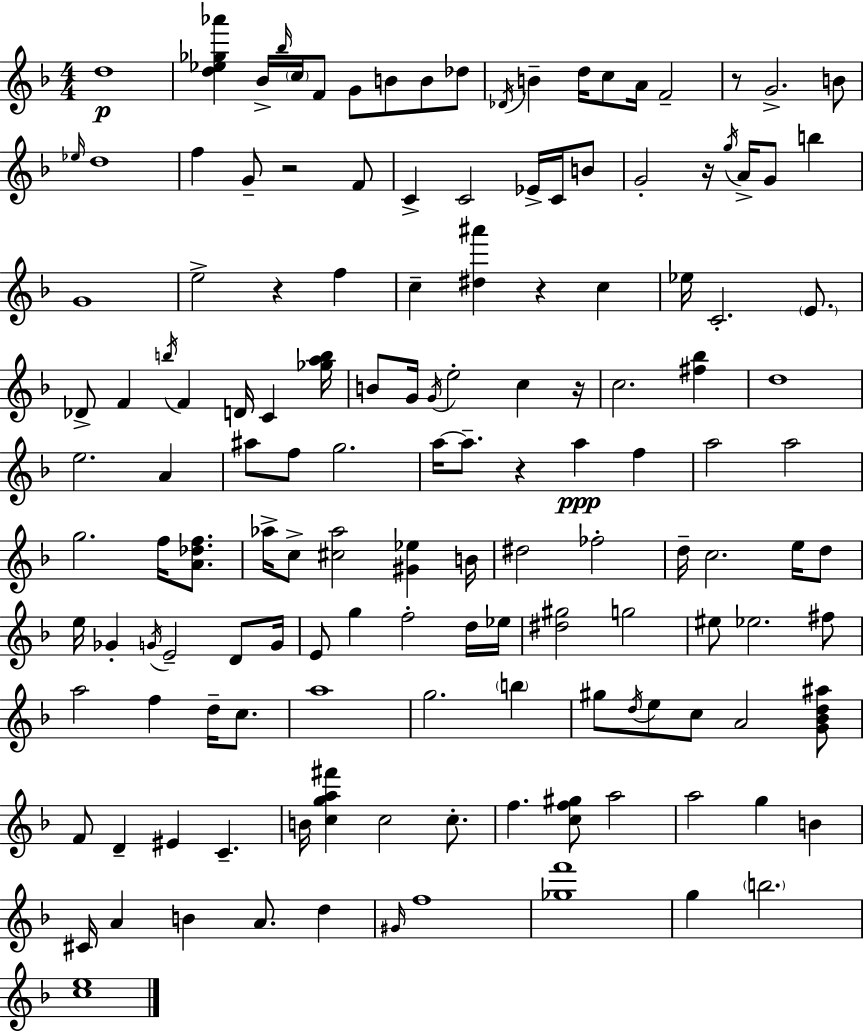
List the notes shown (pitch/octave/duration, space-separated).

D5/w [D5,Eb5,Gb5,Ab6]/q Bb4/s {Bb5/s} C5/s F4/e G4/e B4/e B4/e Db5/e {Db4/s} B4/q D5/s C5/e A4/s F4/h R/e G4/h. B4/e {Eb5/s} D5/w F5/q G4/e R/h F4/e C4/q C4/h Eb4/s C4/s B4/e G4/h R/s {G5/s} A4/s G4/e B5/q G4/w E5/h R/q F5/q C5/q [D#5,A#6]/q R/q C5/q Eb5/s C4/h. E4/e. Db4/e F4/q {B5/s} F4/q D4/s C4/q [Gb5,A5,B5]/s B4/e G4/s {G4/s} E5/h C5/q R/s C5/h. [F#5,Bb5]/q D5/w E5/h. A4/q A#5/e F5/e G5/h. A5/s A5/e. R/q A5/q F5/q A5/h A5/h G5/h. F5/s [A4,Db5,F5]/e. Ab5/s C5/e [C#5,Ab5]/h [G#4,Eb5]/q B4/s D#5/h Fb5/h D5/s C5/h. E5/s D5/e E5/s Gb4/q {G4/s} E4/h D4/e G4/s E4/e G5/q F5/h D5/s Eb5/s [D#5,G#5]/h G5/h E#5/e Eb5/h. F#5/e A5/h F5/q D5/s C5/e. A5/w G5/h. B5/q G#5/e {D5/s} E5/e C5/e A4/h [G4,Bb4,D5,A#5]/e F4/e D4/q E#4/q C4/q. B4/s [C5,G5,A5,F#6]/q C5/h C5/e. F5/q. [C5,F5,G#5]/e A5/h A5/h G5/q B4/q C#4/s A4/q B4/q A4/e. D5/q {G#4/s} F5/w [Gb5,F6]/w G5/q B5/h. [C5,E5]/w